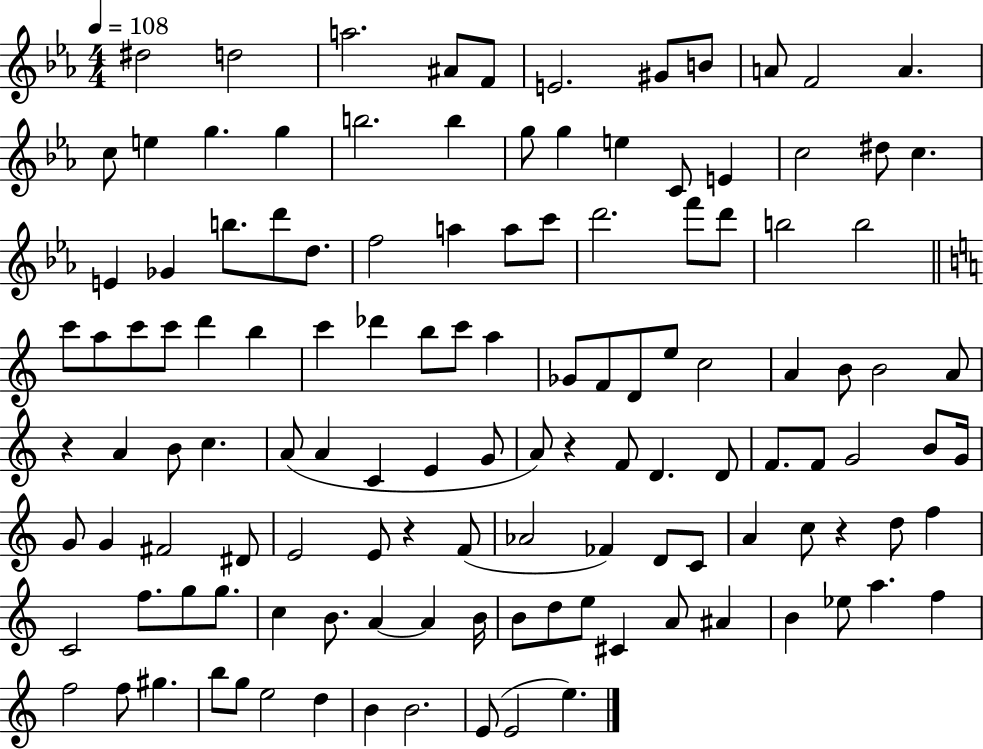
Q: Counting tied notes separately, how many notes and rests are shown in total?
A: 126